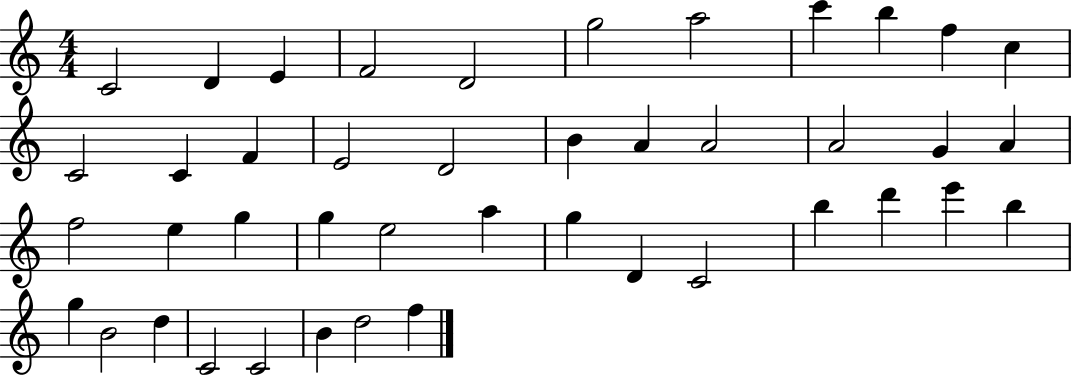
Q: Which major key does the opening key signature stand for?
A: C major